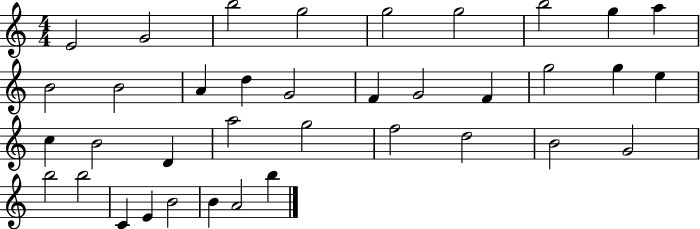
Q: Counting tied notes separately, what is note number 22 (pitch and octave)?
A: B4